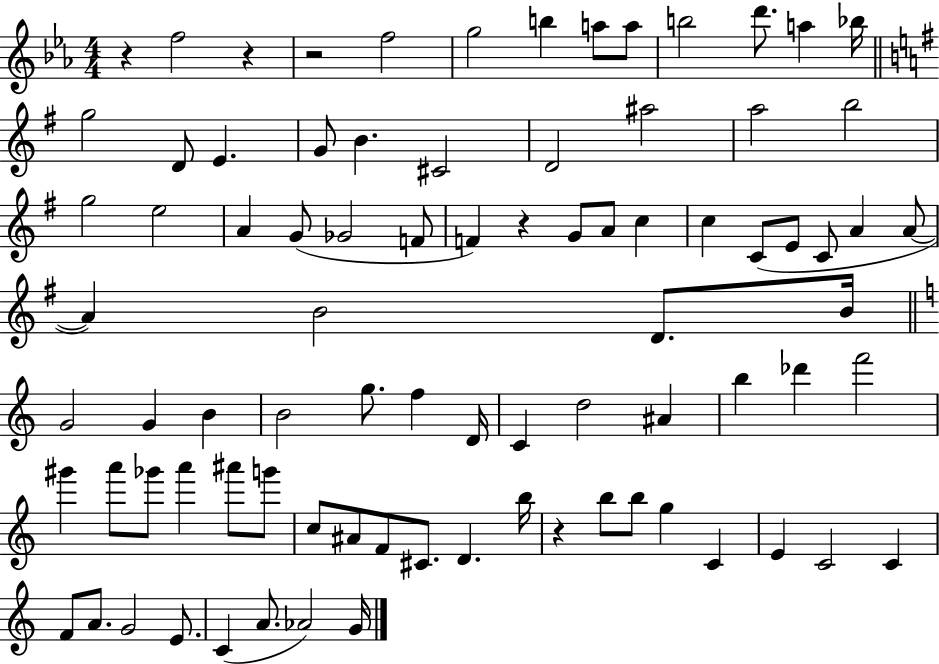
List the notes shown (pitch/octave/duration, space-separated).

R/q F5/h R/q R/h F5/h G5/h B5/q A5/e A5/e B5/h D6/e. A5/q Bb5/s G5/h D4/e E4/q. G4/e B4/q. C#4/h D4/h A#5/h A5/h B5/h G5/h E5/h A4/q G4/e Gb4/h F4/e F4/q R/q G4/e A4/e C5/q C5/q C4/e E4/e C4/e A4/q A4/e A4/q B4/h D4/e. B4/s G4/h G4/q B4/q B4/h G5/e. F5/q D4/s C4/q D5/h A#4/q B5/q Db6/q F6/h G#6/q A6/e Gb6/e A6/q A#6/e G6/e C5/e A#4/e F4/e C#4/e. D4/q. B5/s R/q B5/e B5/e G5/q C4/q E4/q C4/h C4/q F4/e A4/e. G4/h E4/e. C4/q A4/e. Ab4/h G4/s